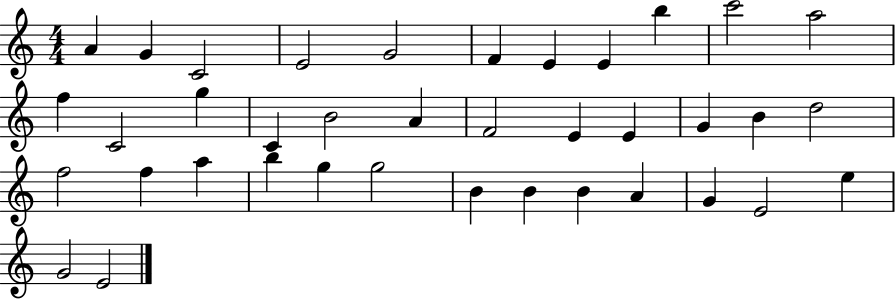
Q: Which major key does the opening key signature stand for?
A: C major